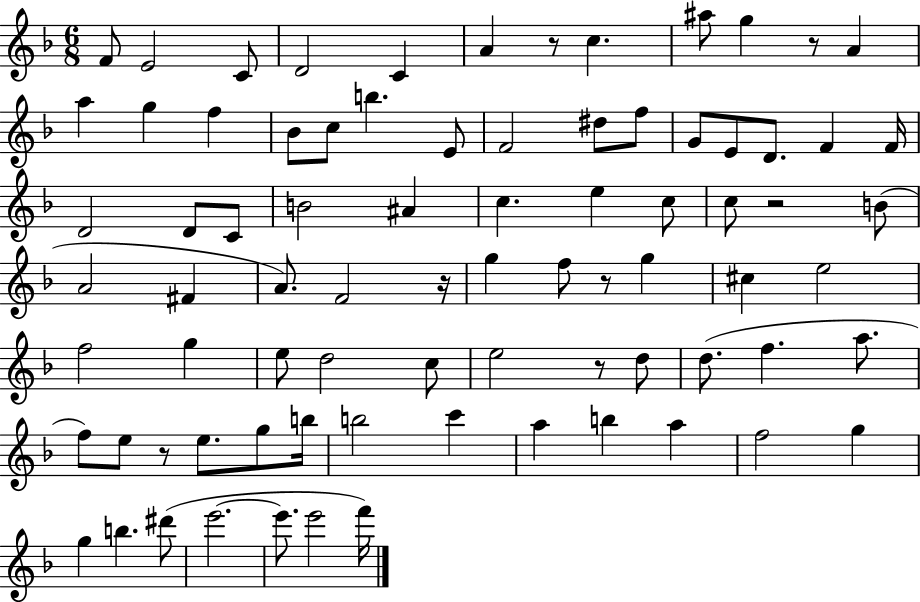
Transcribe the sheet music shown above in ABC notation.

X:1
T:
M:6/8
L:1/8
K:F
F E4 C | D4 C2 | A2 z c3 | ^a g2 z =A2 |
a2 g2 f2 | B c =b3 E | F4 ^d f | G E D3/2 F2 F/2 |
D4 D C | =B4 ^A2 | c3 e2 c | c z4 (=B |
A4 ^F2 | A3/2) F4 z/2 | g2 f z g2 | ^c2 e4 |
f4 g2 | e d4 c | e4 z d | (d3/2 f3 a3/2 |
f) e z e3/2 g =b/2 | =b4 c'2 | a2 =b2 a2 | f4 g2 |
g2 =b3 (^d' | e'6- | e'3/2 e'4 f'/2) |]